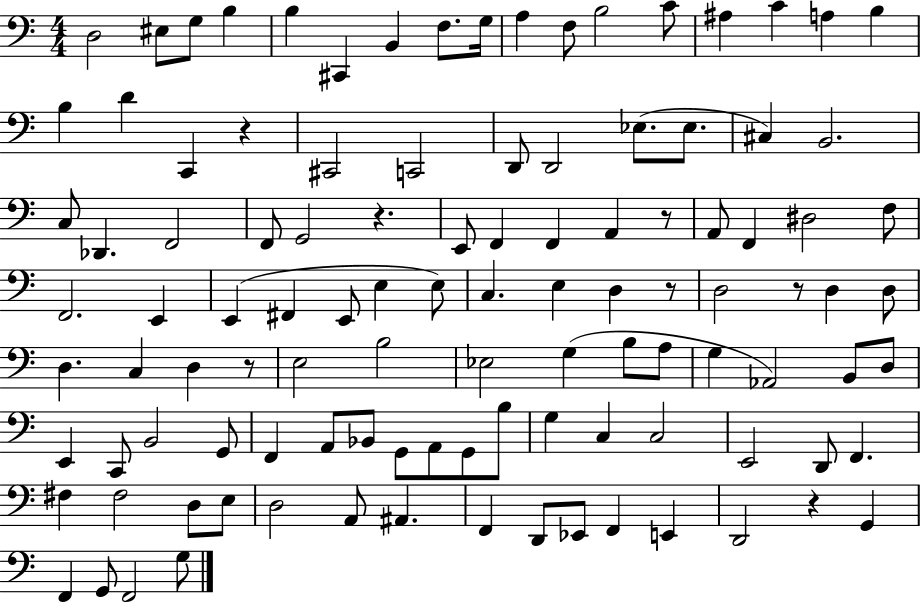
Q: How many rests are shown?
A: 7